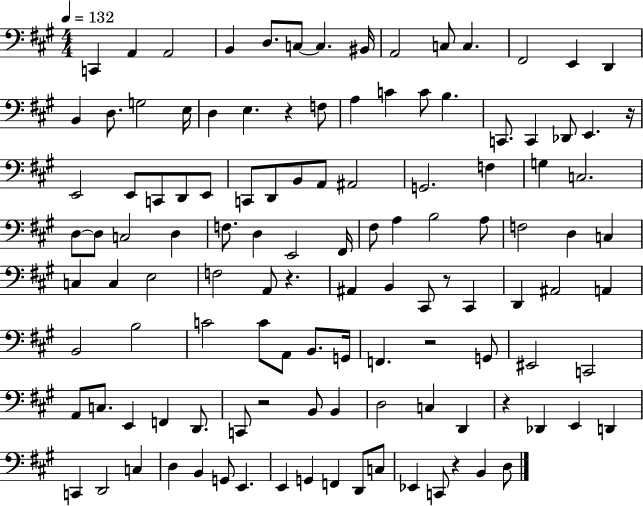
C2/q A2/q A2/h B2/q D3/e. C3/e C3/q. B#2/s A2/h C3/e C3/q. F#2/h E2/q D2/q B2/q D3/e. G3/h E3/s D3/q E3/q. R/q F3/e A3/q C4/q C4/e B3/q. C2/e. C2/q Db2/e E2/q. R/s E2/h E2/e C2/e D2/e E2/e C2/e D2/e B2/e A2/e A#2/h G2/h. F3/q G3/q C3/h. D3/e D3/e C3/h D3/q F3/e. D3/q E2/h F#2/s F#3/e A3/q B3/h A3/e F3/h D3/q C3/q C3/q C3/q E3/h F3/h A2/e R/q. A#2/q B2/q C#2/e R/e C#2/q D2/q A#2/h A2/q B2/h B3/h C4/h C4/e A2/e B2/e. G2/s F2/q. R/h G2/e E#2/h C2/h A2/e C3/e. E2/q F2/q D2/e. C2/e R/h B2/e B2/q D3/h C3/q D2/q R/q Db2/q E2/q D2/q C2/q D2/h C3/q D3/q B2/q G2/e E2/q. E2/q G2/q F2/q D2/e C3/e Eb2/q C2/e R/q B2/q D3/e